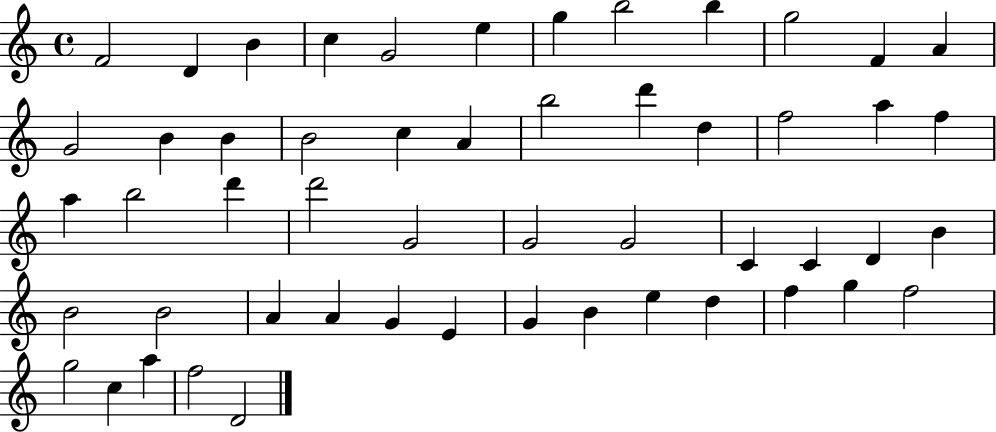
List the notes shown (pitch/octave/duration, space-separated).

F4/h D4/q B4/q C5/q G4/h E5/q G5/q B5/h B5/q G5/h F4/q A4/q G4/h B4/q B4/q B4/h C5/q A4/q B5/h D6/q D5/q F5/h A5/q F5/q A5/q B5/h D6/q D6/h G4/h G4/h G4/h C4/q C4/q D4/q B4/q B4/h B4/h A4/q A4/q G4/q E4/q G4/q B4/q E5/q D5/q F5/q G5/q F5/h G5/h C5/q A5/q F5/h D4/h